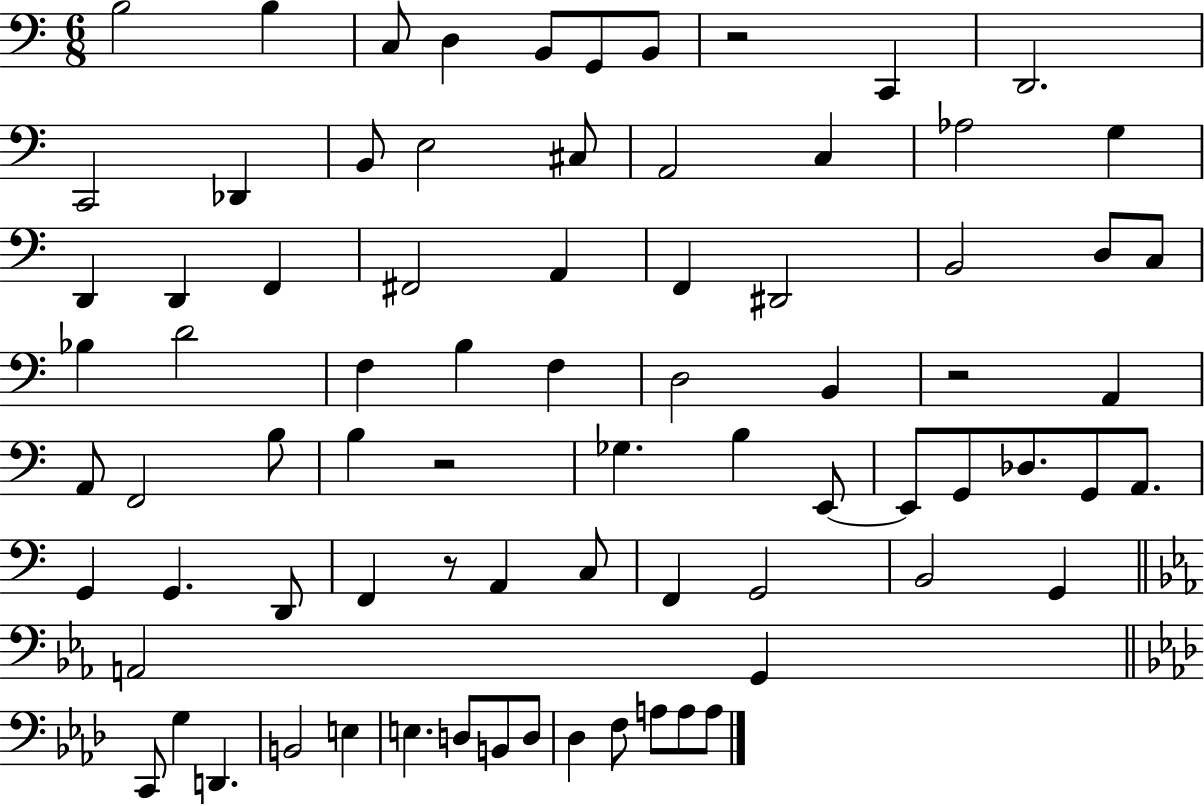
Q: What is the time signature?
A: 6/8